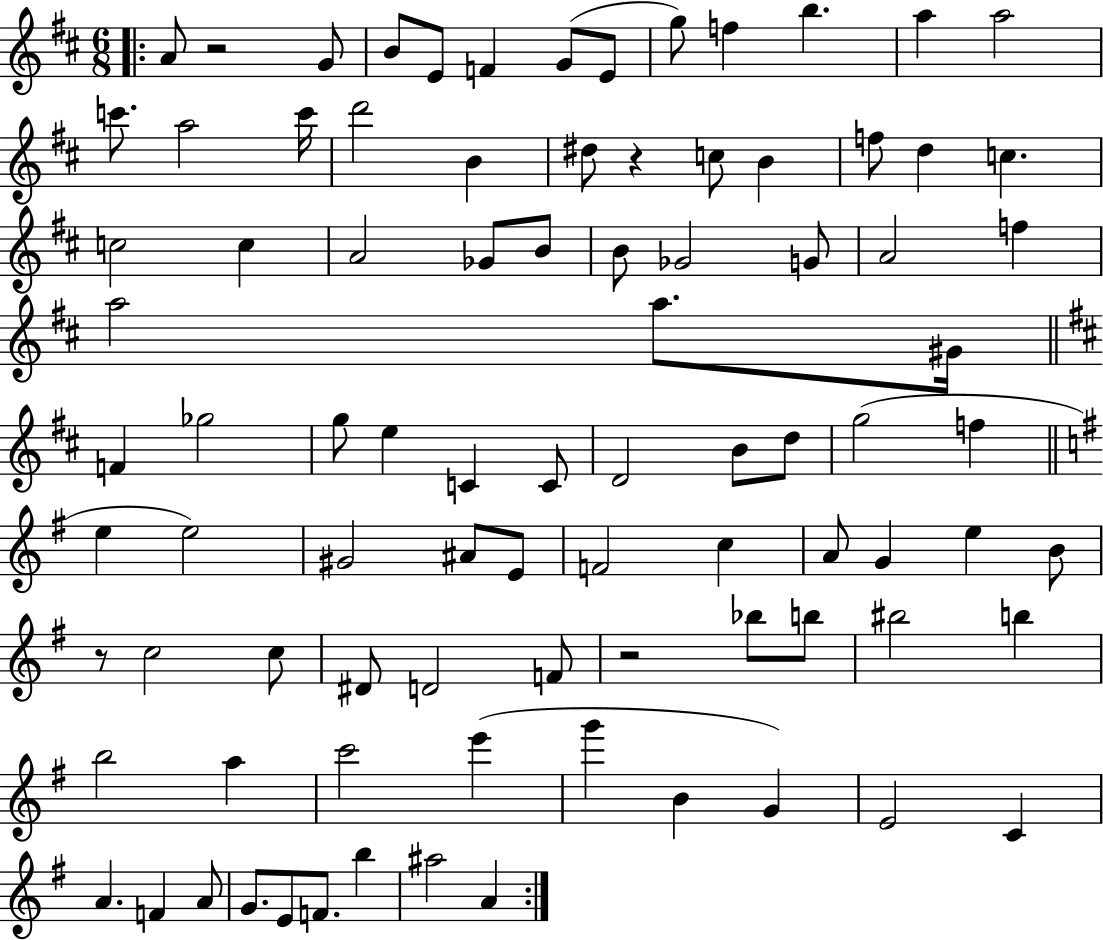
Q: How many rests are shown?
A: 4